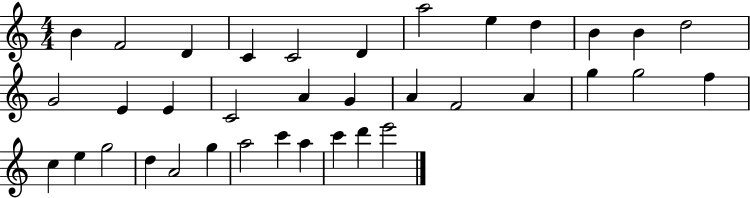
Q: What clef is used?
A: treble